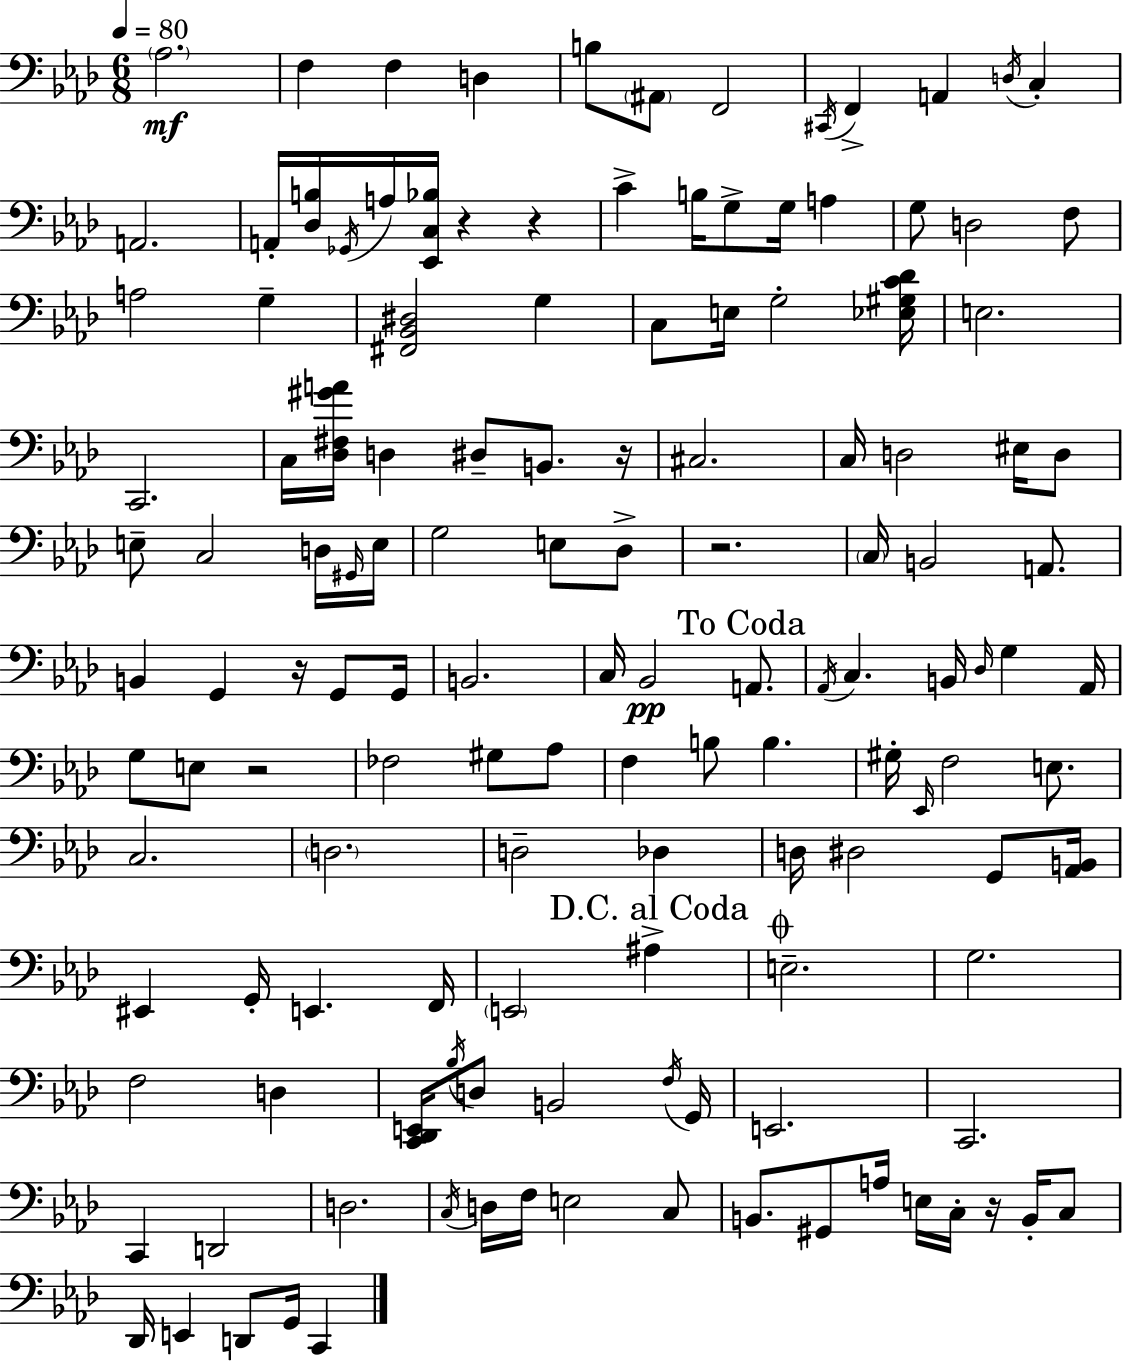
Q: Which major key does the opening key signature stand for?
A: Ab major